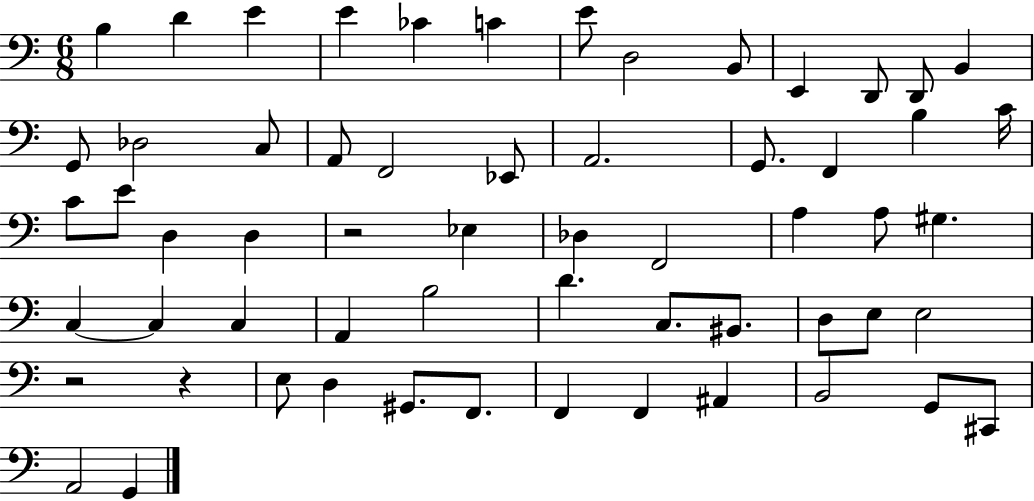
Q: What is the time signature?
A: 6/8